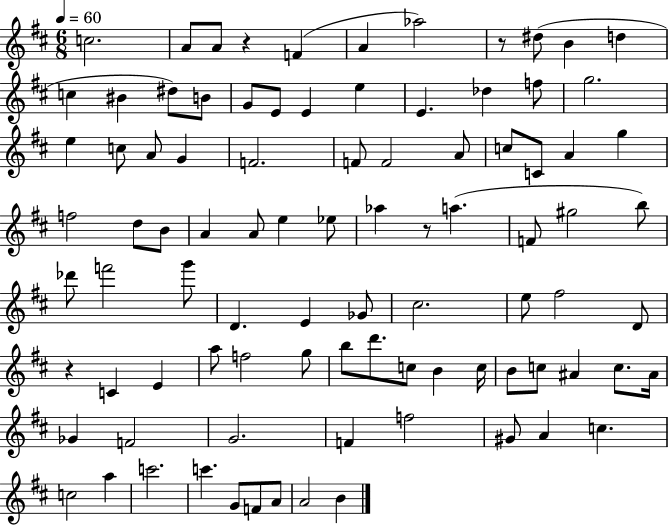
X:1
T:
M:6/8
L:1/8
Q:1/4=60
K:D
=c6 | A A z2 (=F2 | A2 _a4) | z (^d B2 =d2 |
=c2 ^B2 ^d) =B | G E E2 e2 | E3 _d2 =f | g6 |
e2 =c A G2 | =F6 | =F =F4 A | =c =C A2 g2 |
=f4 d B | A2 A e2 _e | _a2 z (=a3 | =F ^g4 b) |
_d' =f'4 g' | D3 E2 _G | c6 | e f4 D |
z2 =C2 E2 | a =f4 g | b d'3/2 =c B2 =c/2 | B =c ^A2 =c3/2 ^A/2 |
_G2 =F4 | G6 | =F2 =f4 | ^G A2 =c3 |
=c4 a2 | =c'6 | =c'3 G =F A | A4 B2 |]